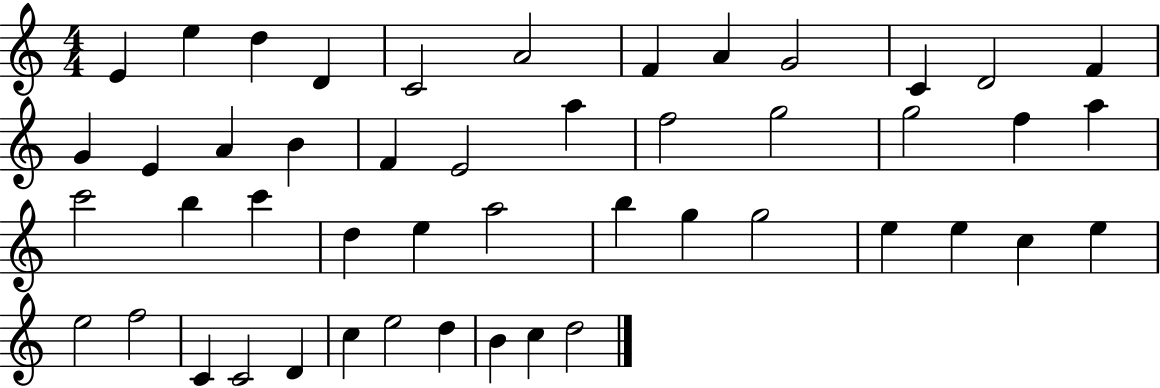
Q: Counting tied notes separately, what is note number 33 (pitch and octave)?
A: G5